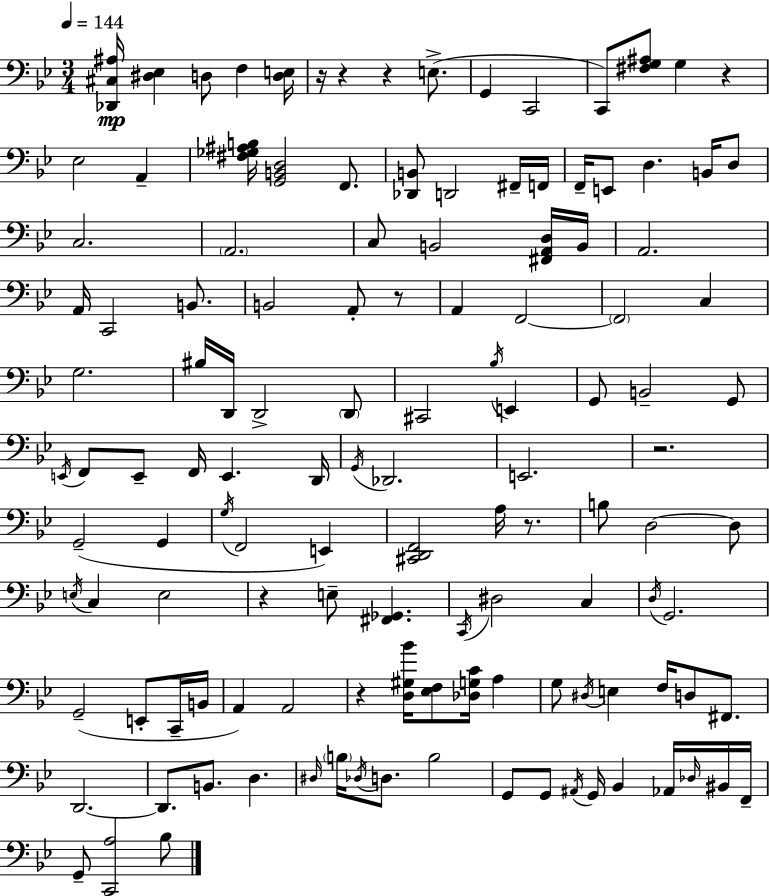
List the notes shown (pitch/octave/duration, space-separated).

[Db2,C#3,A#3]/s [D#3,Eb3]/q D3/e F3/q [D3,E3]/s R/s R/q R/q E3/e. G2/q C2/h C2/e [F#3,G3,A#3]/e G3/q R/q Eb3/h A2/q [F#3,Gb3,A#3,B3]/s [G2,B2,D3]/h F2/e. [Db2,B2]/e D2/h F#2/s F2/s F2/s E2/e D3/q. B2/s D3/e C3/h. A2/h. C3/e B2/h [F#2,A2,D3]/s B2/s A2/h. A2/s C2/h B2/e. B2/h A2/e R/e A2/q F2/h F2/h C3/q G3/h. B#3/s D2/s D2/h D2/e C#2/h {Bb3/s} E2/q G2/e B2/h G2/e {E2/s} F2/e E2/e F2/s E2/q. D2/s {G2/s} Db2/h. E2/h. R/h. G2/h G2/q {G3/s} F2/h E2/q [C#2,D2,F2]/h A3/s R/e. B3/e D3/h D3/e {E3/s} C3/q E3/h R/q E3/e [F#2,Gb2]/q. {C2/s} D#3/h C3/q {D3/s} G2/h. G2/h E2/e C2/s B2/s A2/q A2/h R/q [D3,G#3,Bb4]/s [Eb3,F3]/e [Db3,G3,C4]/s A3/q G3/e {D#3/s} E3/q F3/s D3/e F#2/e. D2/h. D2/e. B2/e. D3/q. {D#3/s} B3/s {Db3/s} D3/e. B3/h G2/e G2/e {A#2/s} G2/s Bb2/q Ab2/s {Db3/s} B#2/s F2/s G2/e [C2,A3]/h Bb3/e